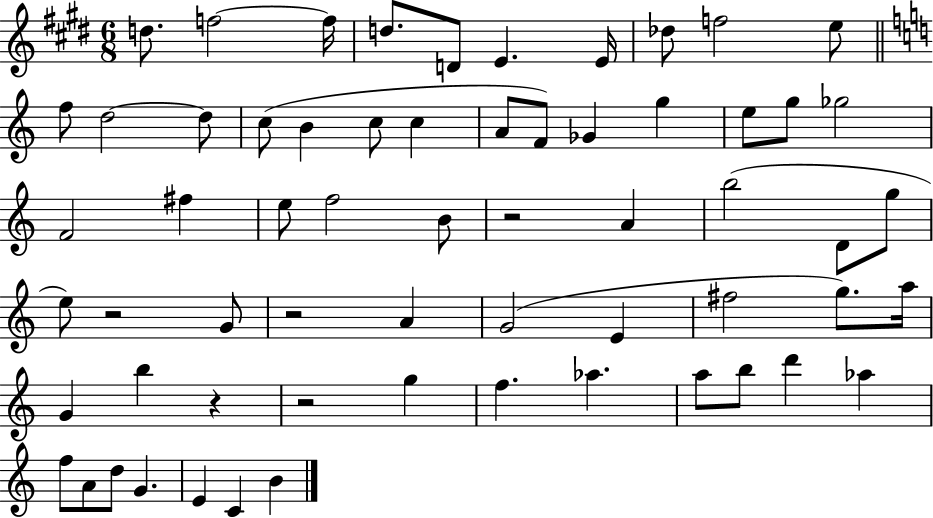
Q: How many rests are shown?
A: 5